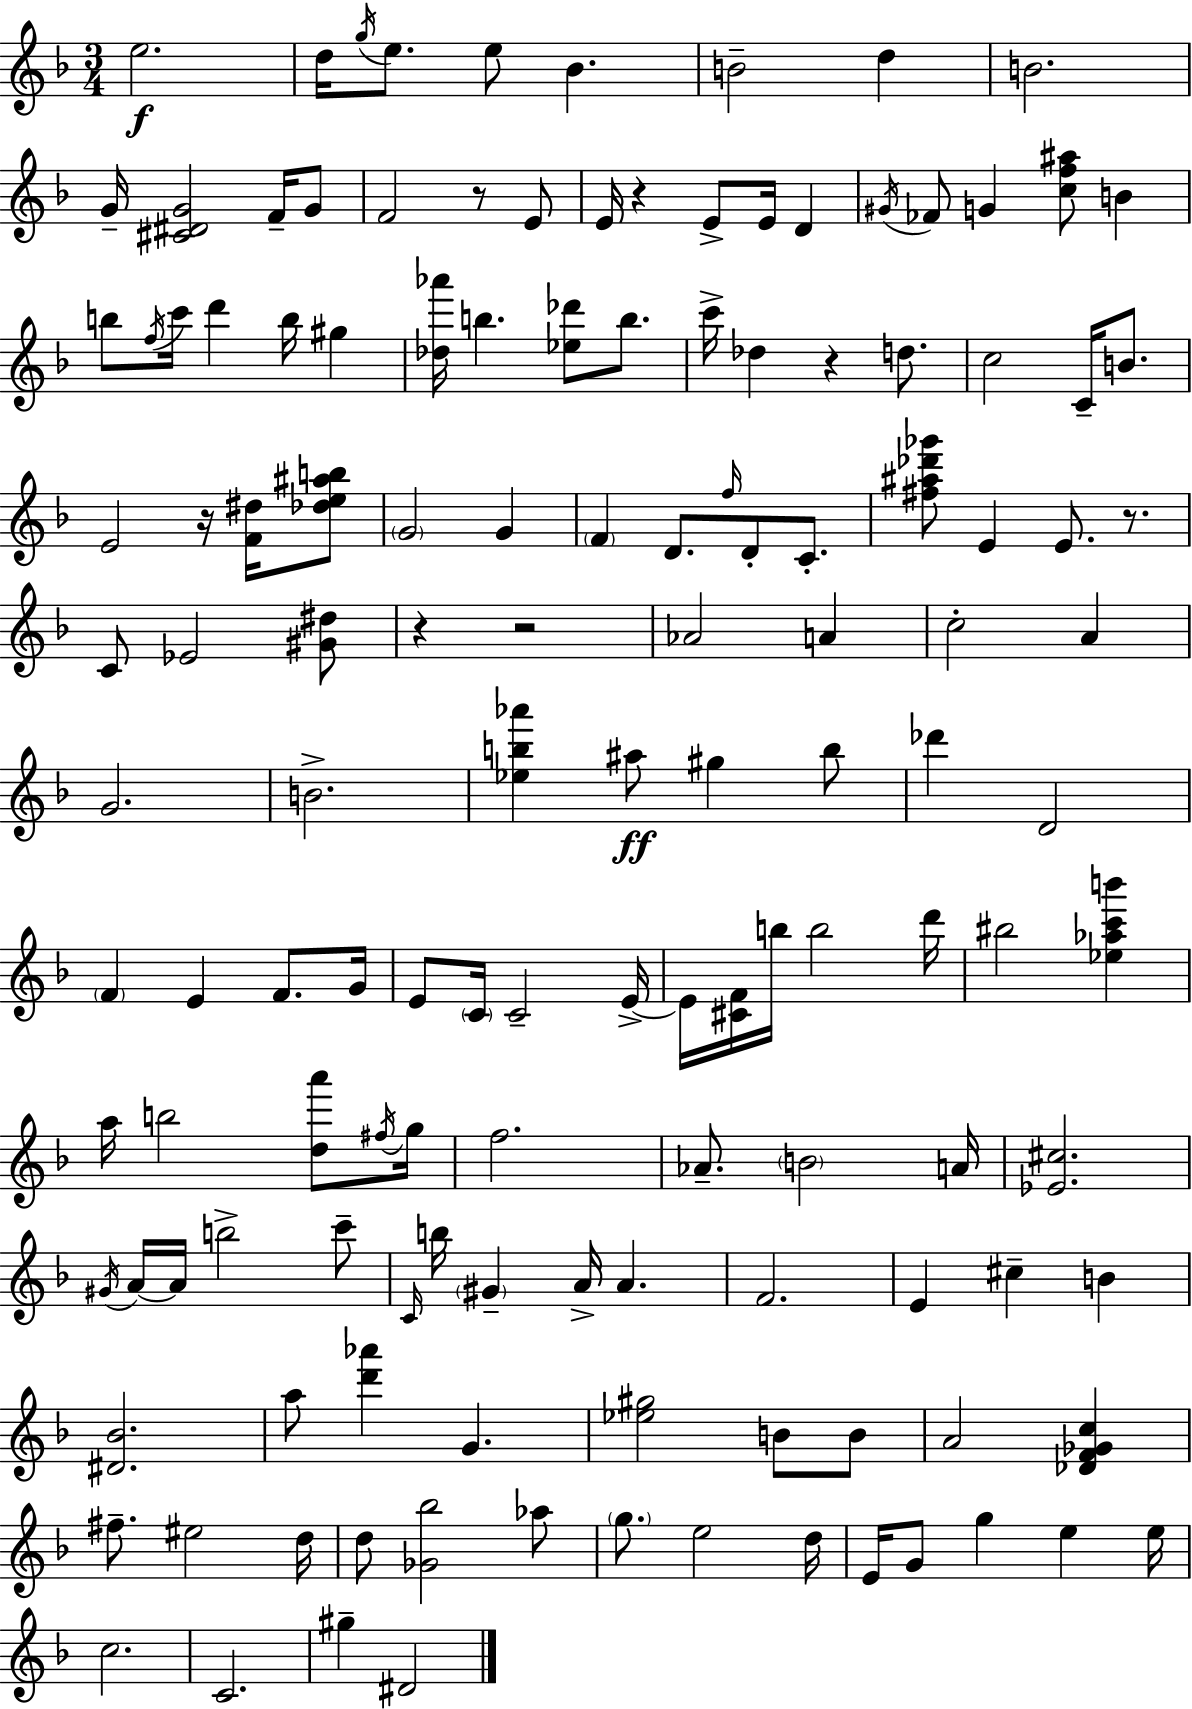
{
  \clef treble
  \numericTimeSignature
  \time 3/4
  \key d \minor
  e''2.\f | d''16 \acciaccatura { g''16 } e''8. e''8 bes'4. | b'2-- d''4 | b'2. | \break g'16-- <cis' dis' g'>2 f'16-- g'8 | f'2 r8 e'8 | e'16 r4 e'8-> e'16 d'4 | \acciaccatura { gis'16 } fes'8 g'4 <c'' f'' ais''>8 b'4 | \break b''8 \acciaccatura { f''16 } c'''16 d'''4 b''16 gis''4 | <des'' aes'''>16 b''4. <ees'' des'''>8 b''8. | c'''16-> des''4 r4 d''8. | c''2 c'16-- b'8. | \break e'2 r16 <f' dis''>16 <des'' e'' ais'' b''>8 | \parenthesize g'2 g'4 | \parenthesize f'4 d'8. \grace { f''16 } d'8-. c'8.-. | <fis'' ais'' des''' ges'''>8 e'4 e'8. r8. | \break c'8 ees'2 <gis' dis''>8 | r4 r2 | aes'2 a'4 | c''2-. a'4 | \break g'2. | b'2.-> | <ees'' b'' aes'''>4 ais''8\ff gis''4 b''8 | des'''4 d'2 | \break \parenthesize f'4 e'4 f'8. g'16 | e'8 \parenthesize c'16 c'2-- e'16->~ | e'16 <cis' f'>16 b''16 b''2 d'''16 | bis''2 <ees'' aes'' c''' b'''>4 | \break a''16 b''2 <d'' a'''>8 \acciaccatura { fis''16 } g''16 | f''2. | aes'8.-- \parenthesize b'2 a'16 | <ees' cis''>2. | \break \acciaccatura { gis'16 } a'16~ a'16 b''2-> c'''8-- | \grace { c'16 } b''16 \parenthesize gis'4-- a'16-> a'4. | f'2. | e'4 cis''4-- b'4 | \break <dis' bes'>2. | a''8 <d''' aes'''>4 g'4. | <ees'' gis''>2 b'8 b'8 | a'2 <des' f' ges' c''>4 | \break fis''8.-- eis''2 d''16 | d''8 <ges' bes''>2 aes''8 | \parenthesize g''8. e''2 d''16 | e'16 g'8 g''4 e''4 e''16 | \break c''2. | c'2. | gis''4-- dis'2 | \bar "|."
}